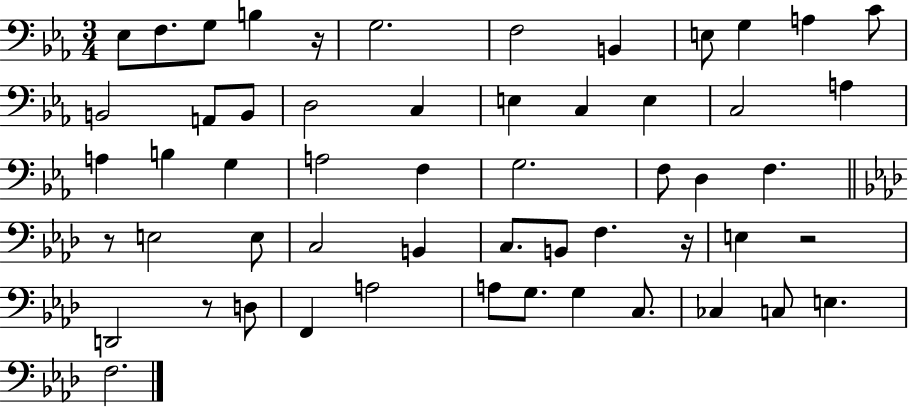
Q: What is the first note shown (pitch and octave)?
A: Eb3